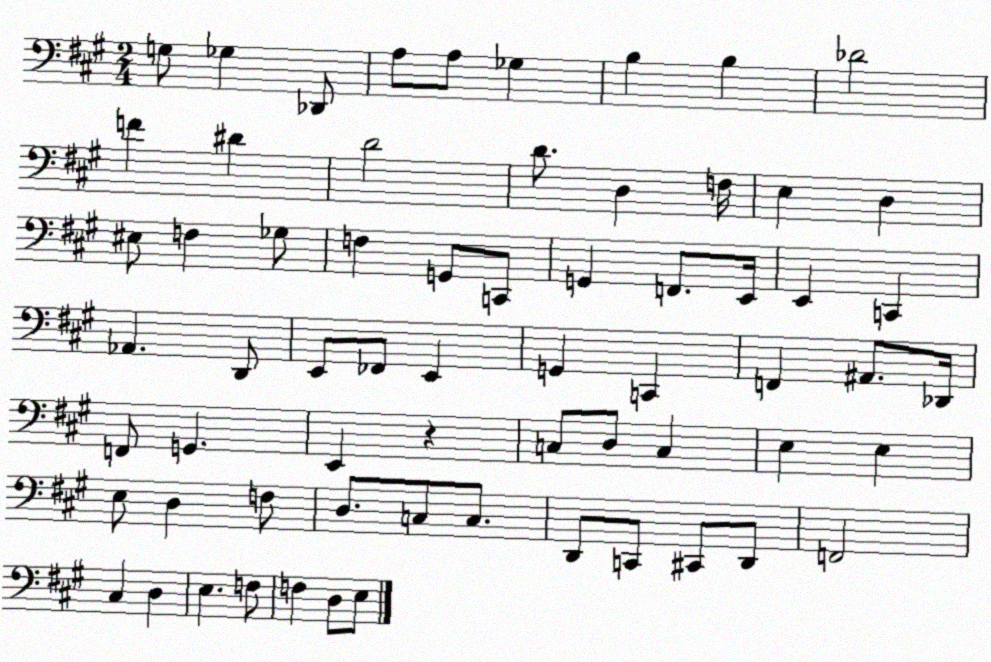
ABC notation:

X:1
T:
M:2/4
L:1/8
K:A clef=bass
=G, _G,2 _D,, | A, A, _G,2 | B,2 B,2 | _D4 |
=F2 ^D2 | D4 | D3/2 D,2 =F,/2 | E,2 D,2 |
^E, =F,2 _G, | =F,2 =G,, =C,, | =G,,2 =F,,3/2 E,,/2 | E,,2 =C,,2 |
_A,,3 D,, | E,, _F,, E,,2 | =G,,2 =C,,2 | =F,,2 ^A,,3/2 _D,,/2 |
=F,, =G,,3 | E,,2 z2 | =C, D, =C,2 | E,2 E,2 |
E, D,2 =F, | D,3/2 =C, =C,3/2 | D,, =C,, ^C,, D,, | =F,,4 |
C,2 D,2 | E,3 =F, | =F,2 D, E, |]